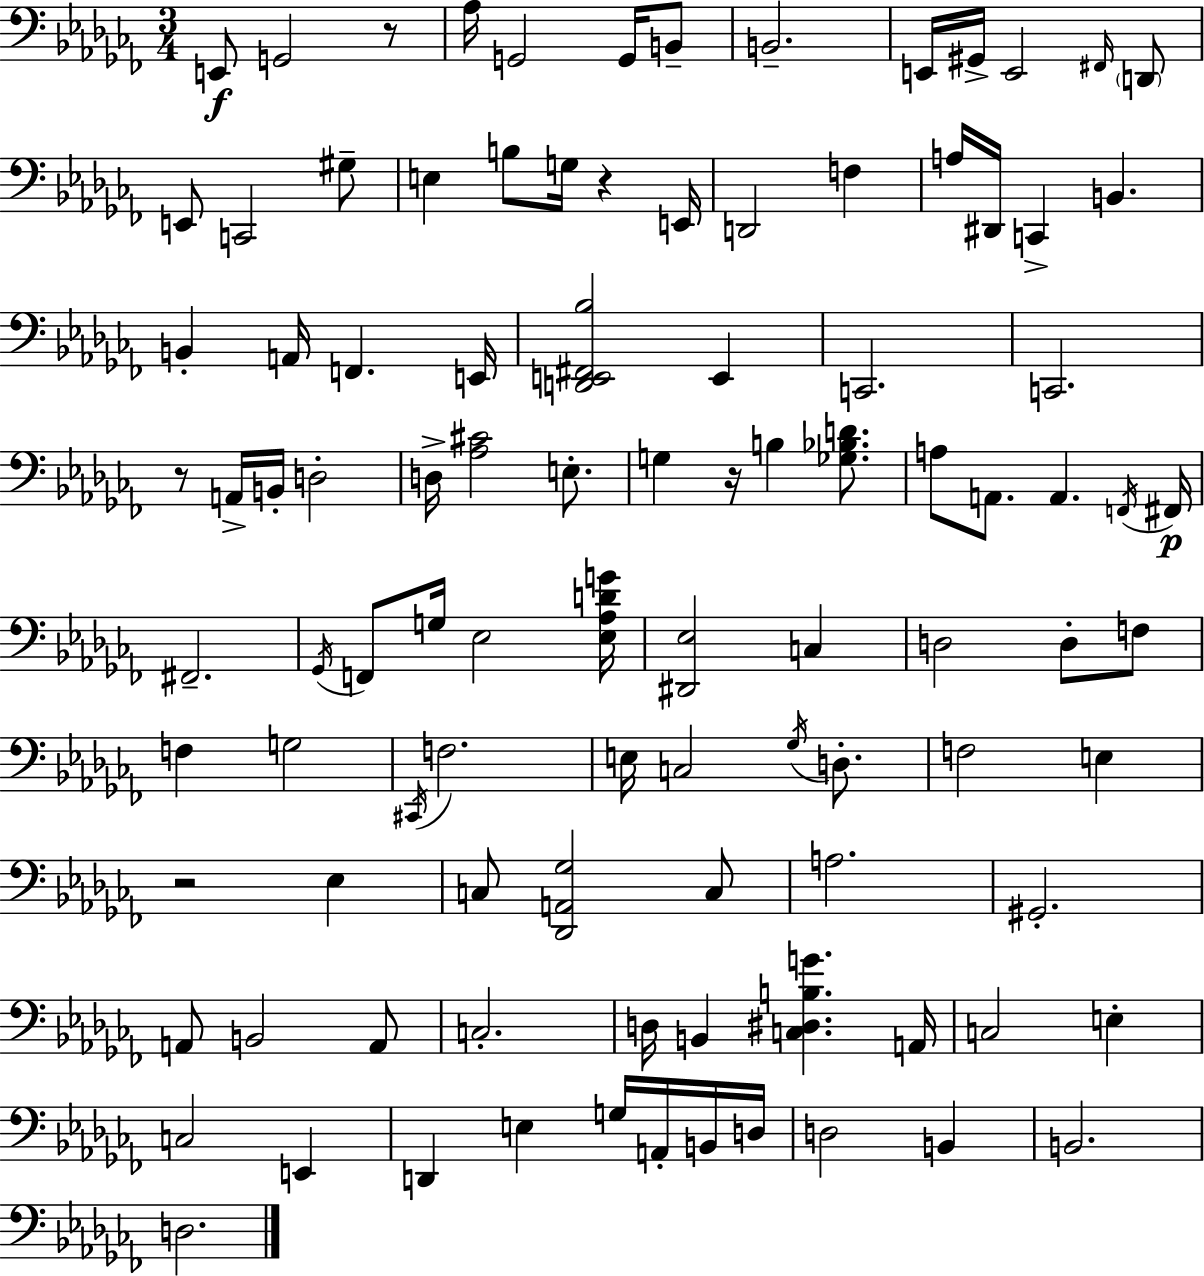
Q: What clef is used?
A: bass